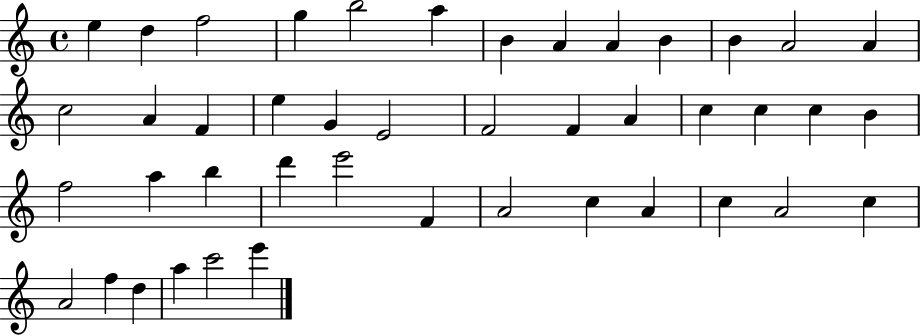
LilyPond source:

{
  \clef treble
  \time 4/4
  \defaultTimeSignature
  \key c \major
  e''4 d''4 f''2 | g''4 b''2 a''4 | b'4 a'4 a'4 b'4 | b'4 a'2 a'4 | \break c''2 a'4 f'4 | e''4 g'4 e'2 | f'2 f'4 a'4 | c''4 c''4 c''4 b'4 | \break f''2 a''4 b''4 | d'''4 e'''2 f'4 | a'2 c''4 a'4 | c''4 a'2 c''4 | \break a'2 f''4 d''4 | a''4 c'''2 e'''4 | \bar "|."
}